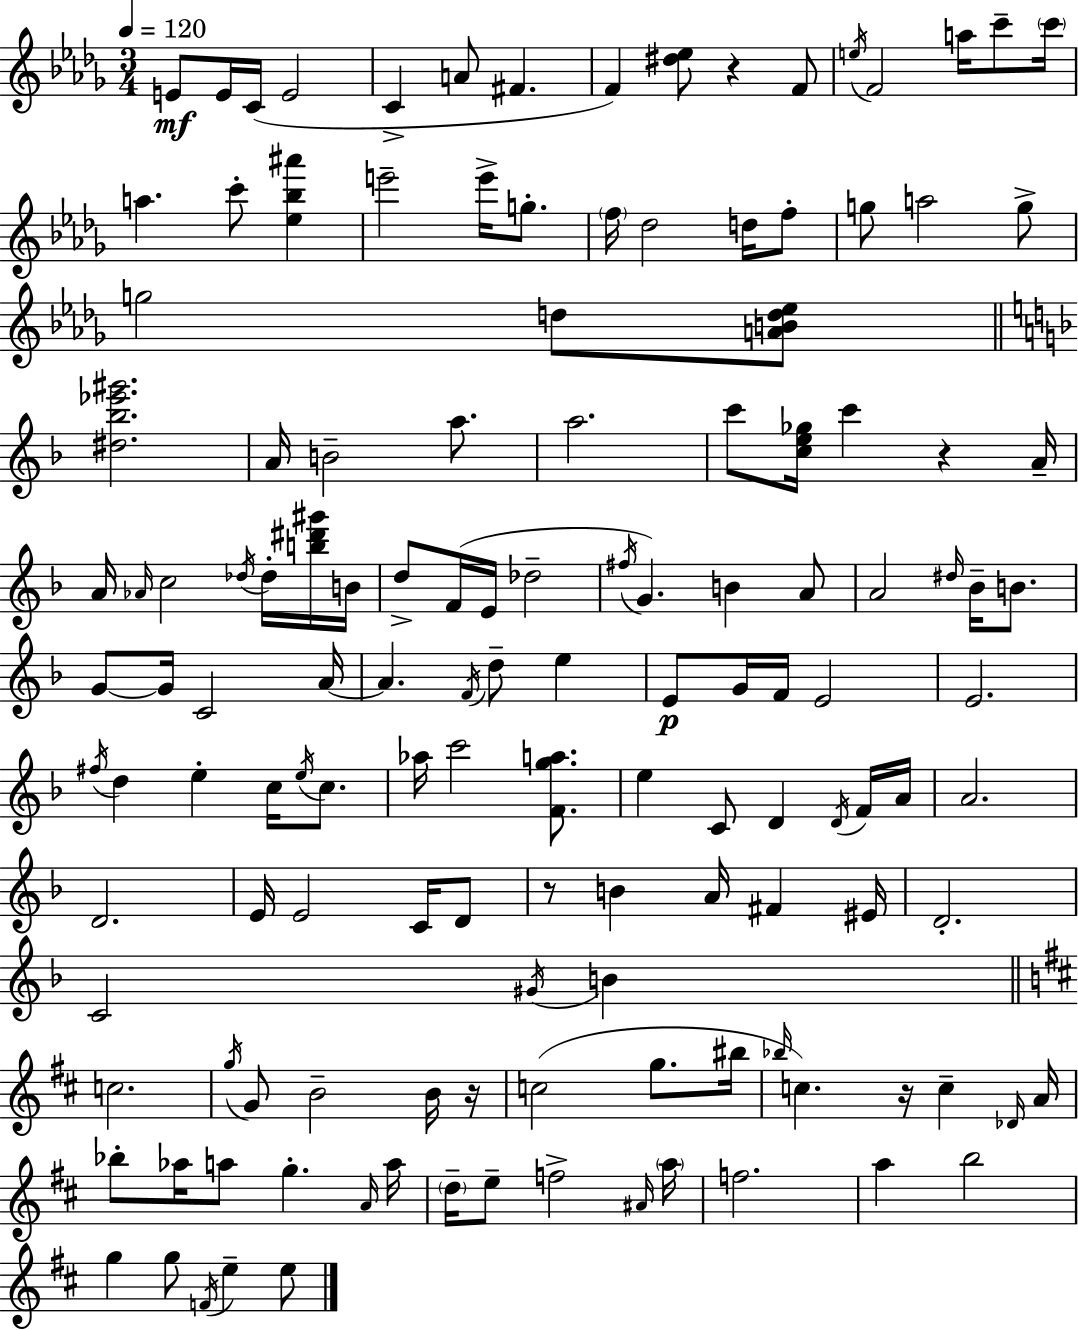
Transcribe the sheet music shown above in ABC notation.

X:1
T:
M:3/4
L:1/8
Q:1/4=120
K:Bbm
!mf!=E =E/2 (C/2 =E4 | !accent!C2 =A ^F3 | F2) [^de] z2 F | {/=e/2} F4 =a/2 !tenuto!c' c'/2 |
=a3 .c' [eb^a']2 | !tenuto!=e'4 !accent!=e'/2 .=g3/2 | f/2 d4 =d/2 .f | =g =a4 !accent!=g |
=g4 =d [=A=B=de] ||
K:F
[^db_e'^g']6 | A/2 !tenuto!=B4 a3/2 | a6 | c' [ce_g]/2 c'2 z2 !tenuto!A/2 |
A/2 {_A/2} c4 {/_d/2} ._d/2 [=b^d'^g']/2 =B/2 | !accent!d (F/2 E/2 !tenuto!_d4 | {/^f/2} G3) =B2 A | A4 {^d/2} !tenuto!B/2 =B3/2 |
G- G/2 C4 A/2- | A3 {/F/2} !tenuto!d e2 | !p!E G/2 F/2 E4 | E6 |
{/^f/2} d2 .e2 c/2 {/e/2} c3/2 | _a/2 c'4 [Fg=a]3/2 | e2 C D2 {/D/2} F/2 A/2 | A6 |
D6 | E/2 E4 C/2 D | z =B2 A/2 ^F2 ^E/2 | .D6 |
C4 {/^G/2} =B2 ||
K:D
=c6 | {/g/2} G !tenuto!B4 B/2 z/2 | (=c4 g3/2 ^b/2 | {_b/2} =c3) z/2 !tenuto!=c2 {_D/2} A/2 |
._b _a/2 =a .g3 {=A/2} =a/2 | !tenuto!d/2 !tenuto!e !accent!=f4 {^A/2} =a/2 | =f6 | a2 b4 |
g2 g {/=F/2} !tenuto!e2 e |]